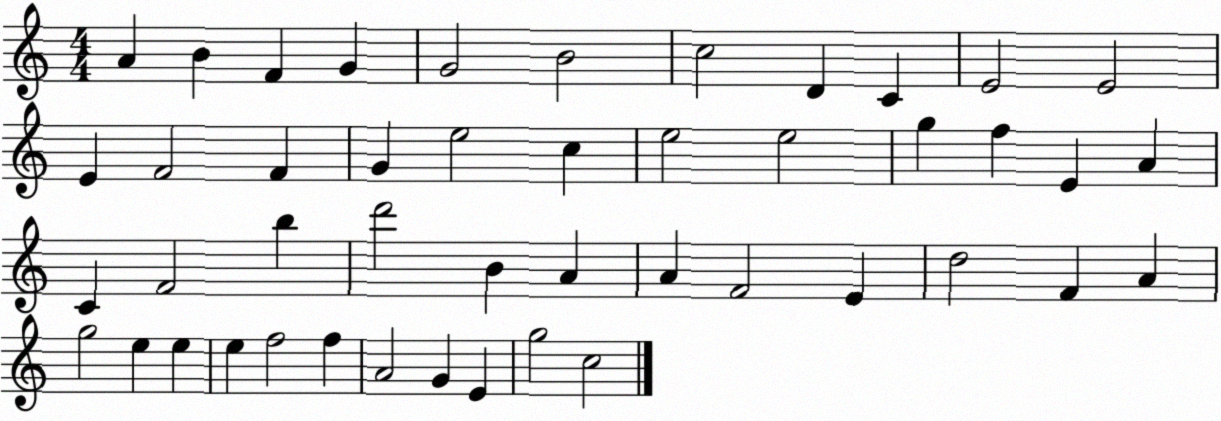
X:1
T:
M:4/4
L:1/8
K:C
A2 B2 F2 G2 | G4 B4 | c4 D2 C2 | E4 E4 |
E2 F4 F2 | G2 e4 c2 | e4 e4 | g2 f2 E2 A2 |
C2 F4 b2 | d'4 B2 A2 | A2 F4 E2 | d4 F2 A2 |
g4 e2 e2 | e2 f4 f2 | A4 G2 E2 | g4 c4 |]